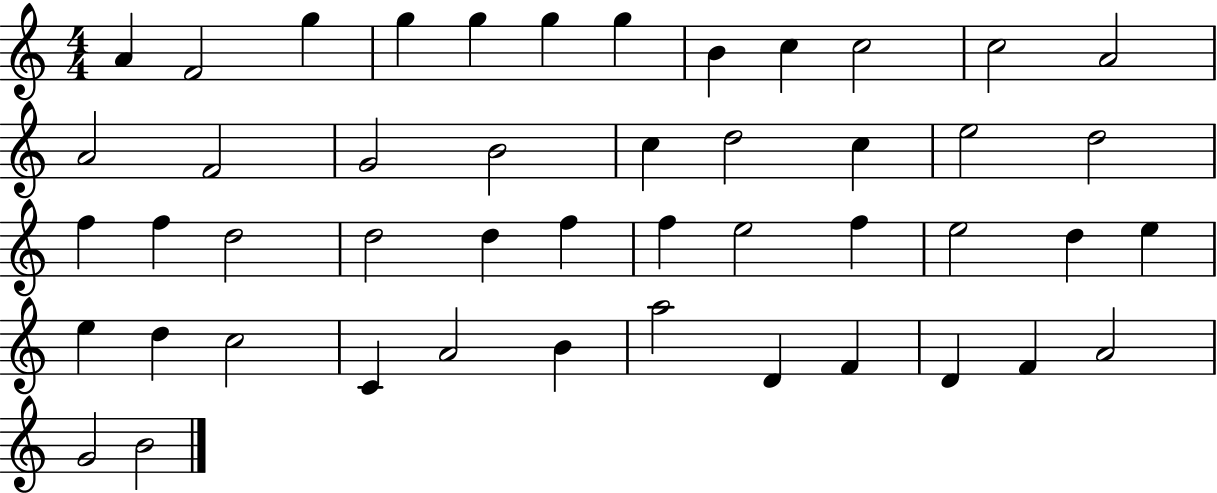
X:1
T:
M:4/4
L:1/8
K:C
A2 F4 g2 | g2 g2 g2 g2 | B2 c2 c4 | c4 A4 |
A4 F4 | G4 B4 | c2 d4 c2 | e4 d4 |
f2 f2 d4 | d4 d2 f2 | f2 e4 f2 | e4 d2 e2 |
e2 d2 c4 | C2 A4 B2 | a4 D2 F2 | D2 F2 A4 |
G4 B4 |]